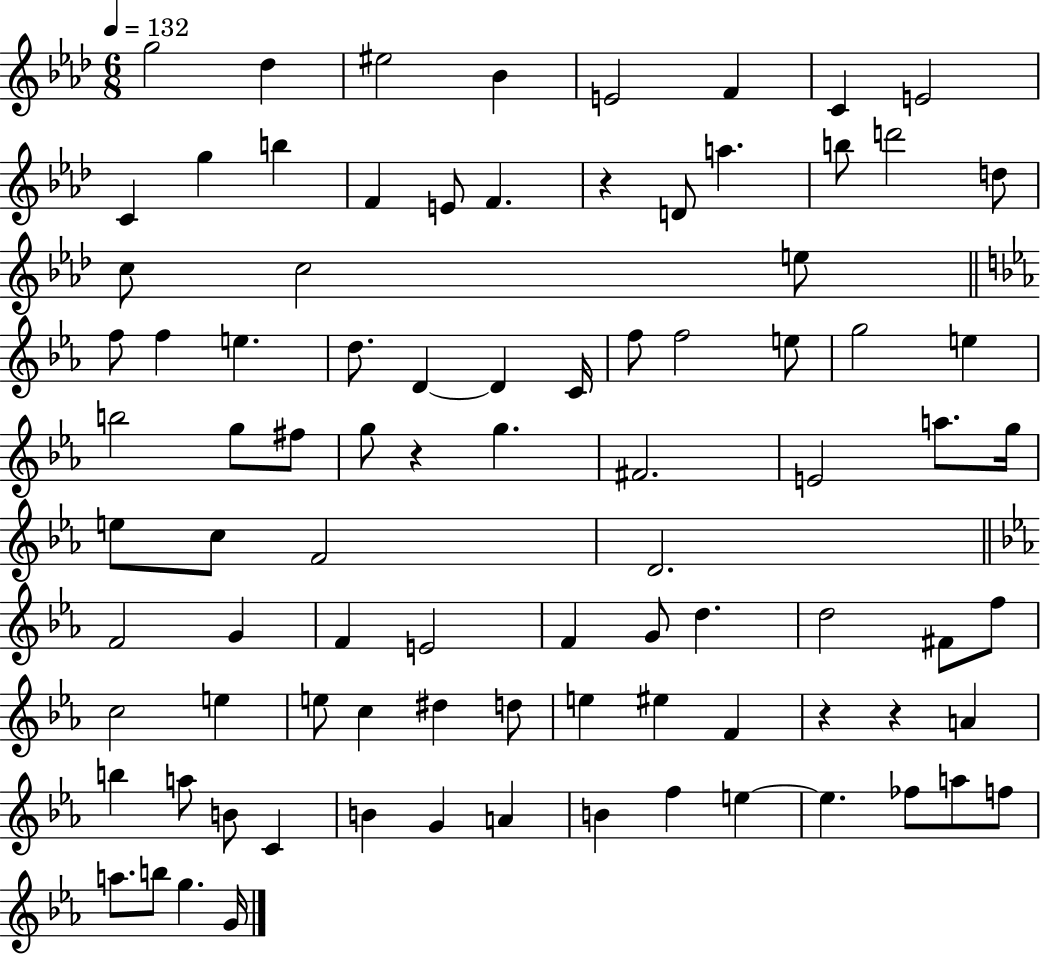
X:1
T:
M:6/8
L:1/8
Q:1/4=132
K:Ab
g4 d2 | ^e4 B2 | =E4 F2 | C2 =E4 |
C2 g2 =b2 | F2 =E F3 | z2 =D =a3 | =b =d'4 =d |
c c4 =e ||
K:Eb
f f2 =e3 | d3/2 D2- D2 C/2 | f f4 =e | g4 =e2 |
=b4 g ^f | g z2 g3 | ^F6 | =E4 =a3/2 g/2 |
=e c F4 | D6 ||
K:Cm
F4 G2 | F2 =E4 | F2 G d3 | d4 ^F =f |
c4 =e2 | =e c2 ^d2 =d | =e2 ^e2 F2 | z2 z2 =A2 |
=b2 =a =B C2 | =B2 G2 =A2 | =B2 f2 =e2- | =e3 _f =a =f |
=a3/2 =b g3 G/2 |]